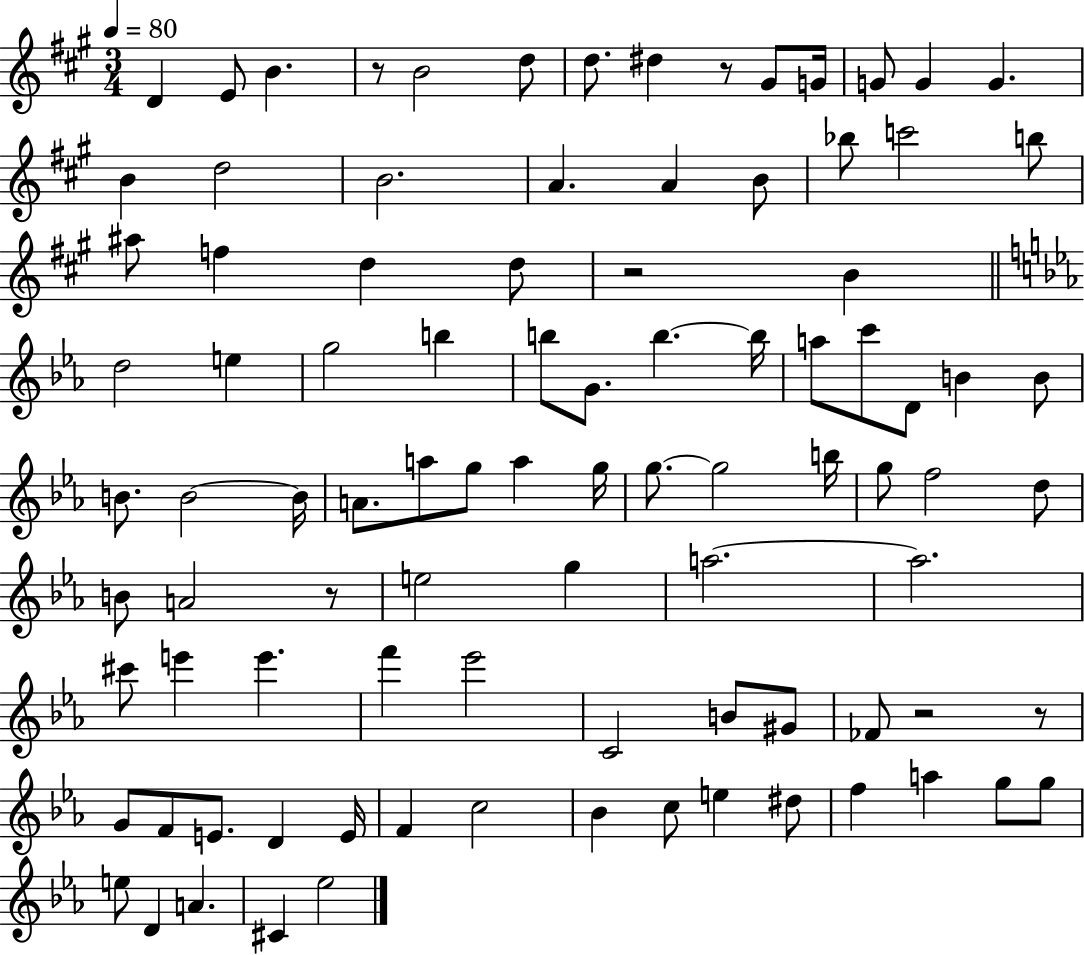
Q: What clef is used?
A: treble